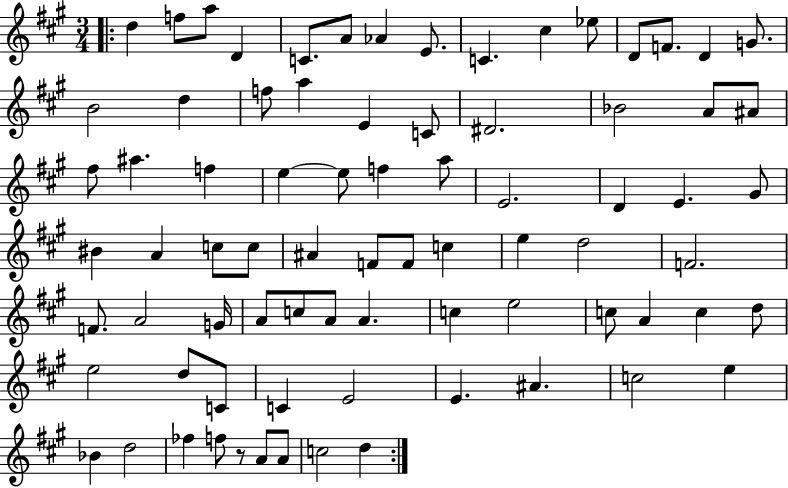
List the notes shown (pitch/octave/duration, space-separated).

D5/q F5/e A5/e D4/q C4/e. A4/e Ab4/q E4/e. C4/q. C#5/q Eb5/e D4/e F4/e. D4/q G4/e. B4/h D5/q F5/e A5/q E4/q C4/e D#4/h. Bb4/h A4/e A#4/e F#5/e A#5/q. F5/q E5/q E5/e F5/q A5/e E4/h. D4/q E4/q. G#4/e B#4/q A4/q C5/e C5/e A#4/q F4/e F4/e C5/q E5/q D5/h F4/h. F4/e. A4/h G4/s A4/e C5/e A4/e A4/q. C5/q E5/h C5/e A4/q C5/q D5/e E5/h D5/e C4/e C4/q E4/h E4/q. A#4/q. C5/h E5/q Bb4/q D5/h Fb5/q F5/e R/e A4/e A4/e C5/h D5/q